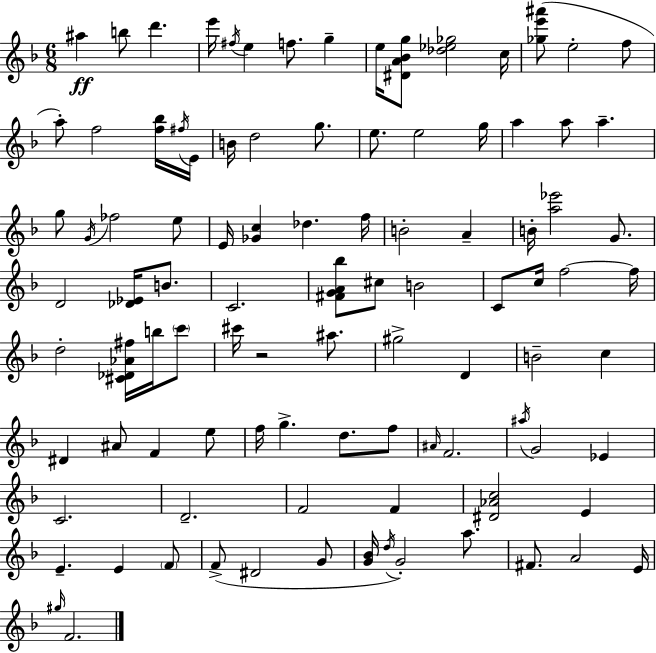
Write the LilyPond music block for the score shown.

{
  \clef treble
  \numericTimeSignature
  \time 6/8
  \key d \minor
  ais''4\ff b''8 d'''4. | e'''16 \acciaccatura { fis''16 } e''4 f''8. g''4-- | e''16 <dis' a' bes' g''>8 <des'' ees'' ges''>2 c''16 | <ges'' e''' ais'''>8( e''2-. f''8 | \break a''8-.) f''2 <f'' bes''>16 \acciaccatura { fis''16 } e'16 | b'16 d''2 g''8. | e''8. e''2 g''16 | a''4 a''8 a''4.-- | \break g''8 \acciaccatura { g'16 } fes''2 e''8 | e'16 <ges' c''>4 des''4. f''16 | b'2-. a'4-- | b'16-. <a'' ees'''>2 g'8. | \break d'2 <des' ees'>16 b'8. | c'2. | <fis' g' a' bes''>8 cis''8 b'2 | c'8 c''16 f''2~ f''16 | \break d''2-. <cis' des' aes' fis''>16 b''16 \parenthesize c'''8 | cis'''16 r2 ais''8. | gis''2-> d'4 | b'2-- c''4 | \break dis'4 ais'8 f'4 e''8 | f''16 g''4.-> d''8. f''8 | \grace { ais'16 } f'2. | \acciaccatura { ais''16 } g'2 ees'4 | \break c'2. | d'2.-- | f'2 f'4 | <dis' aes' c''>2 e'4 | \break e'4.-- e'4 \parenthesize f'8 | f'8->( dis'2 g'8 | <g' bes'>16 \acciaccatura { d''16 } g'2-.) a''8. | fis'8. a'2 e'16 | \break \grace { gis''16 } f'2. | \bar "|."
}